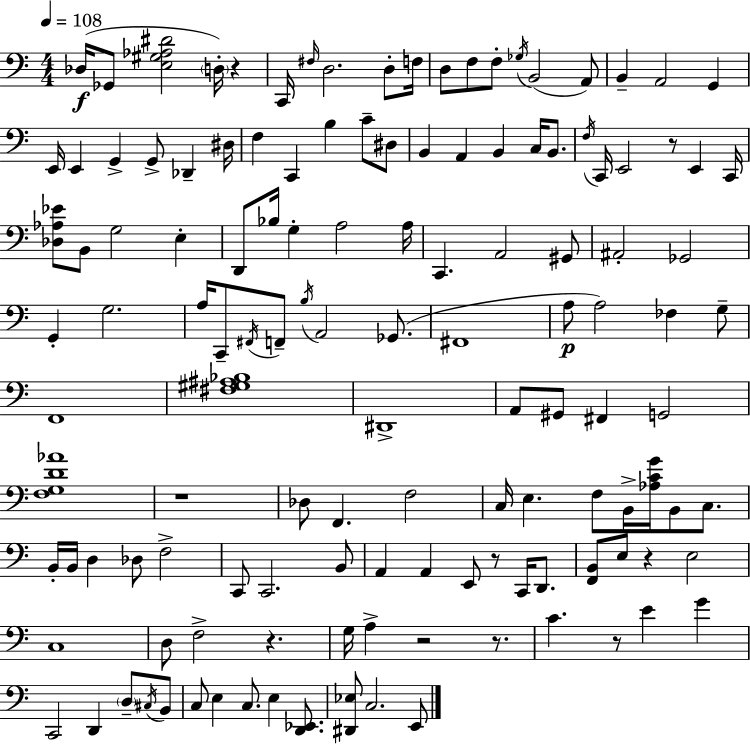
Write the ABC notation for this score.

X:1
T:
M:4/4
L:1/8
Q:1/4=108
K:C clef=bass
(!f!_D,/2 _G,, [E,^G,_A,^D]4 .=D,/2) z2 | C,,/2 {^F,/2} D,6 .D, =F,/2 | D, F, .F, {/_G,/2} (B,,4 A,,) | !tenuto!B,,2 A,,4 G,,2 |
E,,/2 E,,2 !accent!G,,2 !accent!G,, !tenuto!_D,,2 ^D,/2 | F,2 C,,2 B,2 !tenuto!C ^D, | B,,2 A,,2 B,,2 C,/2 B,,3/2 | {/F,/2} C,,/2 E,,4 z E,,2 C,,/2 |
[_D,_A,_E] B,, G,4 .=E,2 | D,, _B,/2 .G,2 A,4 A,/2 | C,,3 A,,4 ^G,, | .^A,,4 _G,,4 |
.G,,2 G,6 | A,/2 !tenuto!C,, {/^F,,/2} !tenuto!=F,, {/B,/2} A,,4 (_G,,3/2 | ^F,,8 | !p!A, A,4) _F,2 !tenuto!G, |
F,,8 | [^F,^G,^A,_B,]8 | !accent!^D,,8 | A,, ^G,, ^F,,2 =G,,4 |
[F,G,D_A]8 | z8 | _D, F,,3 F,4 | C,/2 E,3 F, !accent!B,,/2 [_A,CG]/2 B,, C,3/2 |
.B,,/2 B,,/2 D,2 _D, !accent!F,4 | C,, C,,6 B,, | A,,2 A,,2 E,, z C,,/2 D,,3/2 | [F,,B,,] E, z2 E,4 |
C,8 | D, !accent!F,4 z3 | G,/2 !accent!A,2 z4 z3/2 | C3 z E2 G2 |
C,,4 D,,2 !tenuto!D, {/^C,/2} B,, | C, E,2 C,3/2 E,2 [D,,_E,,]3/2 | [^D,,_E,] C,6 =E,, |]